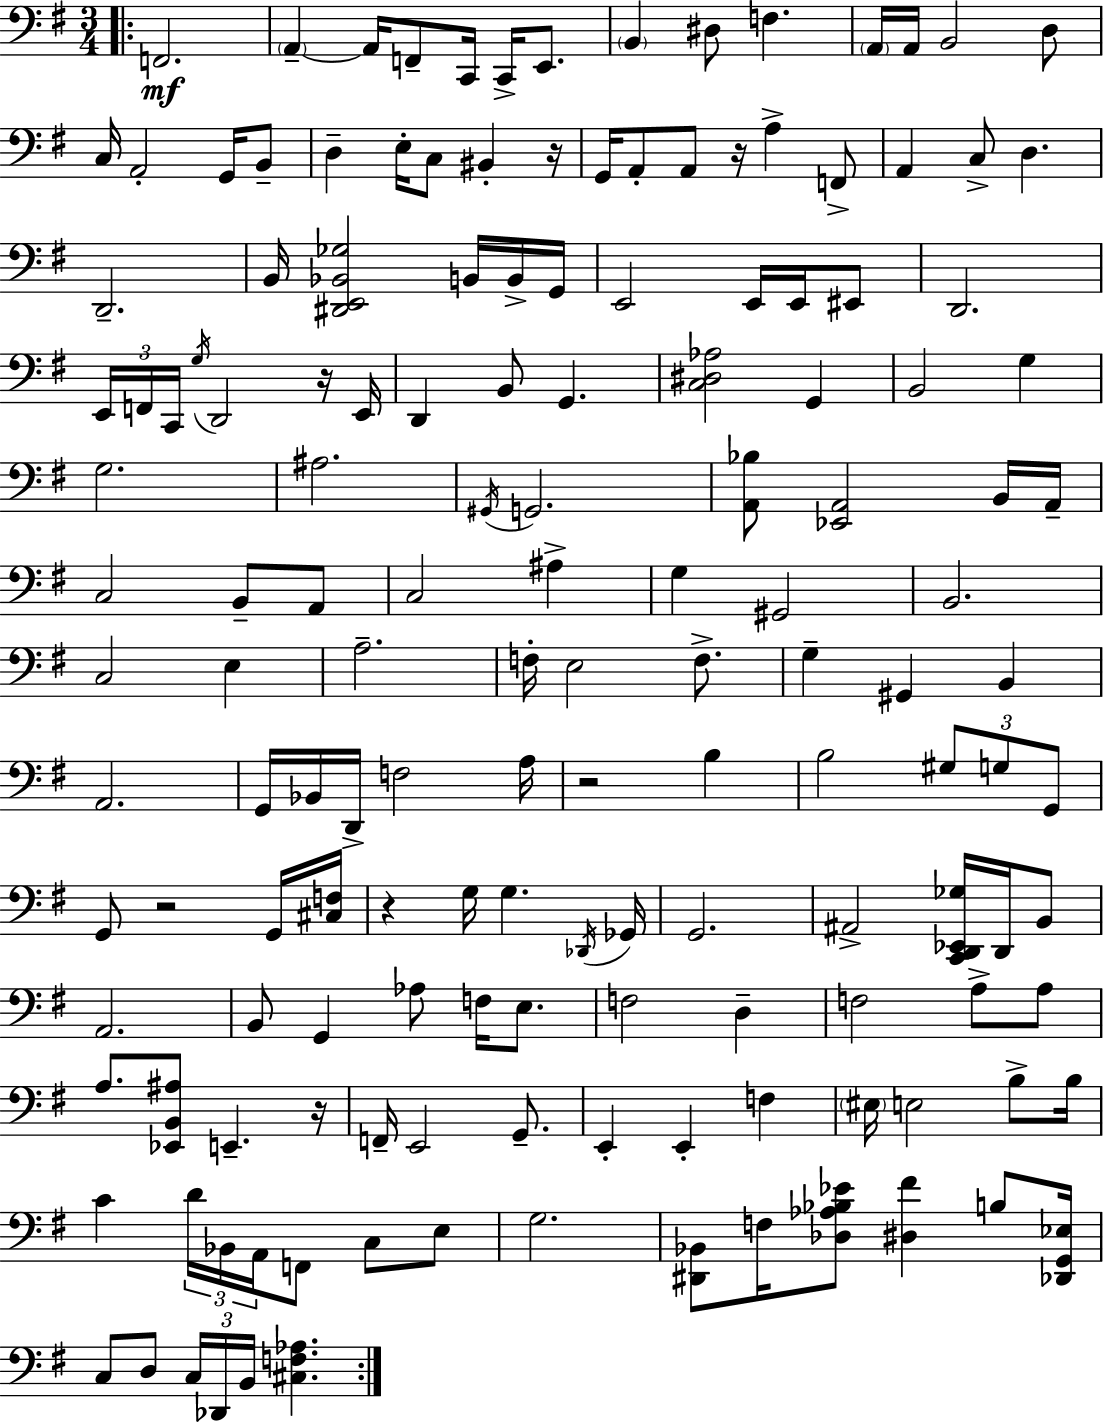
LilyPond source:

{
  \clef bass
  \numericTimeSignature
  \time 3/4
  \key g \major
  \repeat volta 2 { \bar ".|:" f,2.\mf | \parenthesize a,4--~ a,16 f,8-- c,16 c,16-> e,8. | \parenthesize b,4 dis8 f4. | \parenthesize a,16 a,16 b,2 d8 | \break c16 a,2-. g,16 b,8-- | d4-- e16-. c8 bis,4-. r16 | g,16 a,8-. a,8 r16 a4-> f,8-> | a,4 c8-> d4. | \break d,2.-- | b,16 <dis, e, bes, ges>2 b,16 b,16-> g,16 | e,2 e,16 e,16 eis,8 | d,2. | \break \tuplet 3/2 { e,16 f,16 c,16 } \acciaccatura { g16 } d,2 r16 e,16 | d,4 b,8 g,4. | <c dis aes>2 g,4 | b,2 g4 | \break g2. | ais2. | \acciaccatura { gis,16 } g,2. | <a, bes>8 <ees, a,>2 b,16 a,16-- | \break c2 b,8-- a,8 | c2 ais4-> | g4 gis,2 | b,2. | \break c2 e4 | a2.-- | f16-. e2 f8.-> | g4-- gis,4 b,4 | \break a,2. | g,16 bes,16 d,16-> f2 a16 | r2 b4 | b2 \tuplet 3/2 { gis8 g8 g,8 } | \break g,8 r2 g,16 <cis f>16 | r4 g16 g4. \acciaccatura { des,16 } ges,16 | g,2. | ais,2-> <c, d, ees, ges>16 d,16 b,8 | \break a,2. | b,8 g,4 aes8 f16 e8. | f2 d4-- | f2 a8-> a8 | \break a8. <ees, b, ais>8 e,4.-- r16 | f,16-- e,2 g,8.-- | e,4-. e,4-. f4 | \parenthesize eis16 e2 b8-> b16 | \break c'4 \tuplet 3/2 { d'16 bes,16 a,16 } f,8 c8 e8 | g2. | <dis, bes,>8 f16 <des aes bes ees'>8 <dis fis'>4 b8 <des, g, ees>16 | c8 d8 \tuplet 3/2 { c16 des,16 b,16 } <cis f aes>4. | \break }
}